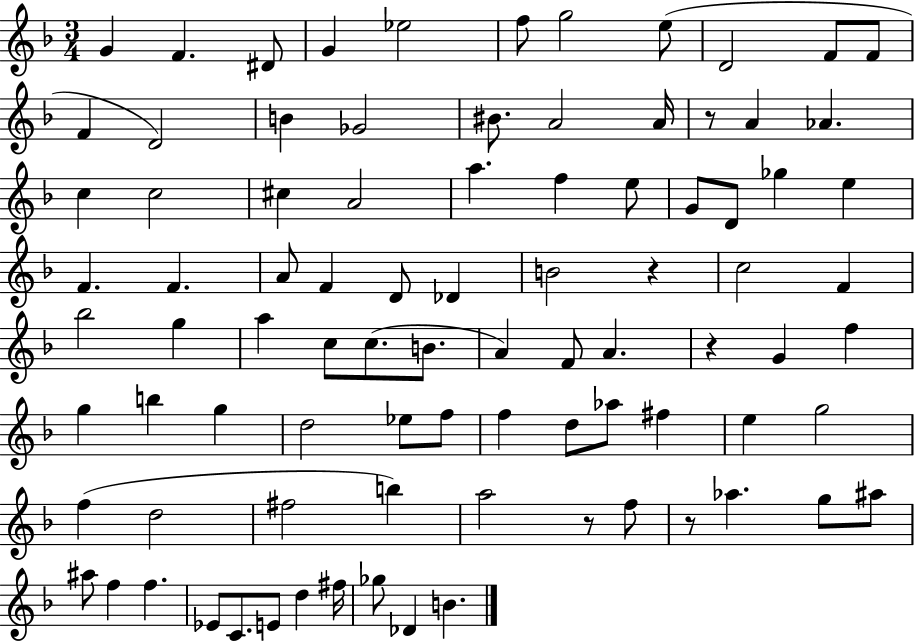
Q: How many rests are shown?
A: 5